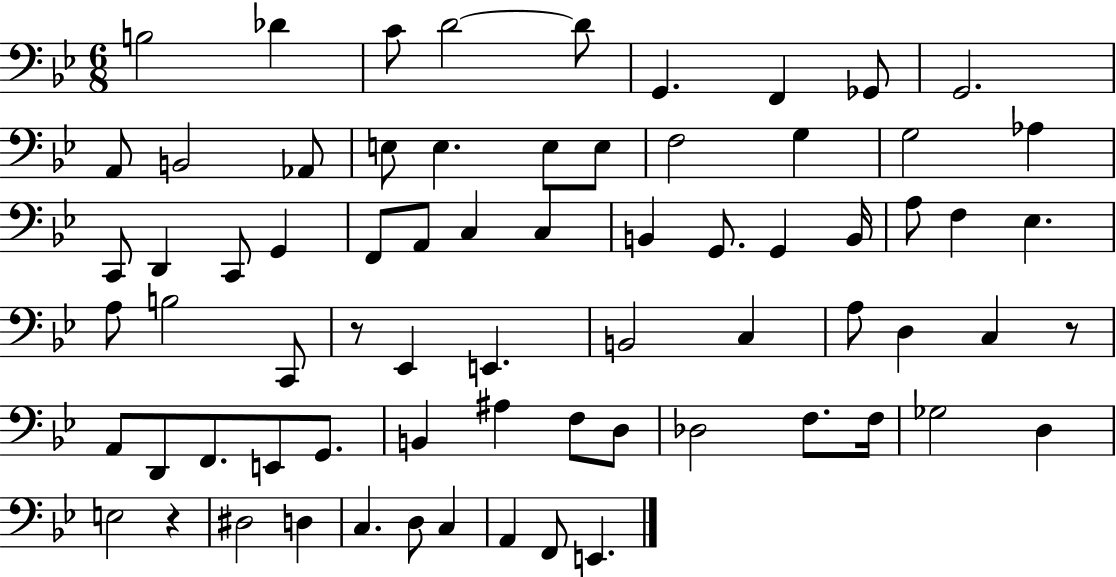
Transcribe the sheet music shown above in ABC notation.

X:1
T:
M:6/8
L:1/8
K:Bb clef=bass
=B,4 _D2 | C D4- D | G,,3 F,,2 _G,, | G,,6 |
A,, =B,,4 _A,, | =E, =E,3 =E, =E, | F,4 G,2 | G,4 _A,2 |
C,, D,,2 C,, G,,2 | F,, A,, C,2 C,2 | =B,,2 G,,3/2 G,,2 =B,,/2 | A, F,2 E,3 |
A, =B,4 C,, | z E,,2 =E,,3 | =B,,4 C,2 | A, D,2 C,2 z |
A,, D,, F,,3/2 =E,, G,,3/2 | =B,,2 ^A,2 F, D, | _D,4 F,3/2 F,/2 | _G,4 D,2 |
=E,4 z2 | ^D,4 =D,2 | C,3 D, C,2 | A,,2 F,, =E,,3 |]